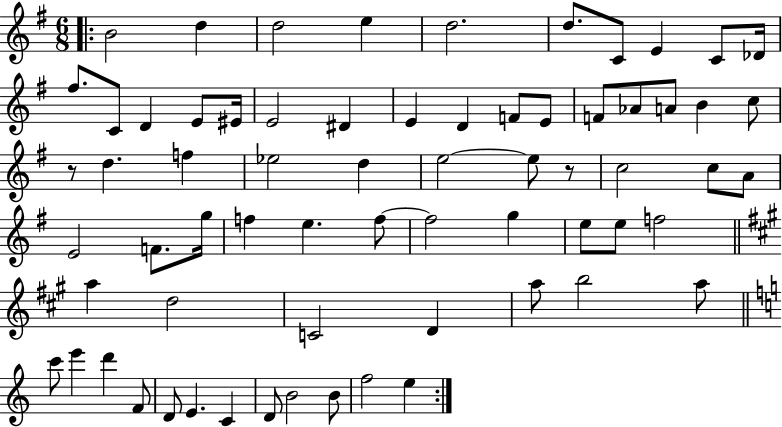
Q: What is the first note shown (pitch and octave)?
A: B4